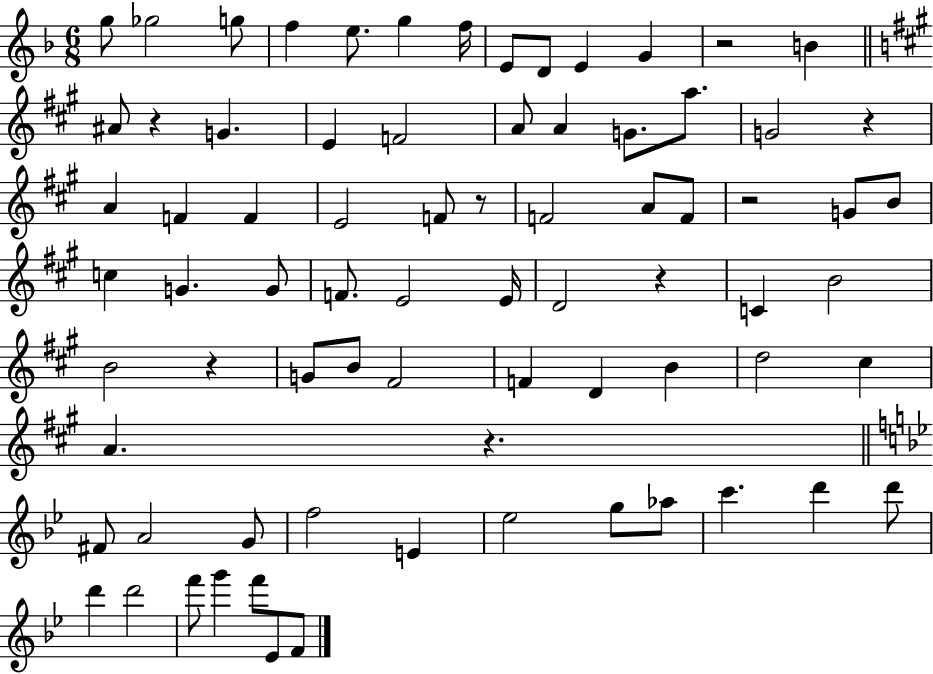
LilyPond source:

{
  \clef treble
  \numericTimeSignature
  \time 6/8
  \key f \major
  g''8 ges''2 g''8 | f''4 e''8. g''4 f''16 | e'8 d'8 e'4 g'4 | r2 b'4 | \break \bar "||" \break \key a \major ais'8 r4 g'4. | e'4 f'2 | a'8 a'4 g'8. a''8. | g'2 r4 | \break a'4 f'4 f'4 | e'2 f'8 r8 | f'2 a'8 f'8 | r2 g'8 b'8 | \break c''4 g'4. g'8 | f'8. e'2 e'16 | d'2 r4 | c'4 b'2 | \break b'2 r4 | g'8 b'8 fis'2 | f'4 d'4 b'4 | d''2 cis''4 | \break a'4. r4. | \bar "||" \break \key g \minor fis'8 a'2 g'8 | f''2 e'4 | ees''2 g''8 aes''8 | c'''4. d'''4 d'''8 | \break d'''4 d'''2 | f'''8 g'''4 f'''8 ees'8 f'8 | \bar "|."
}